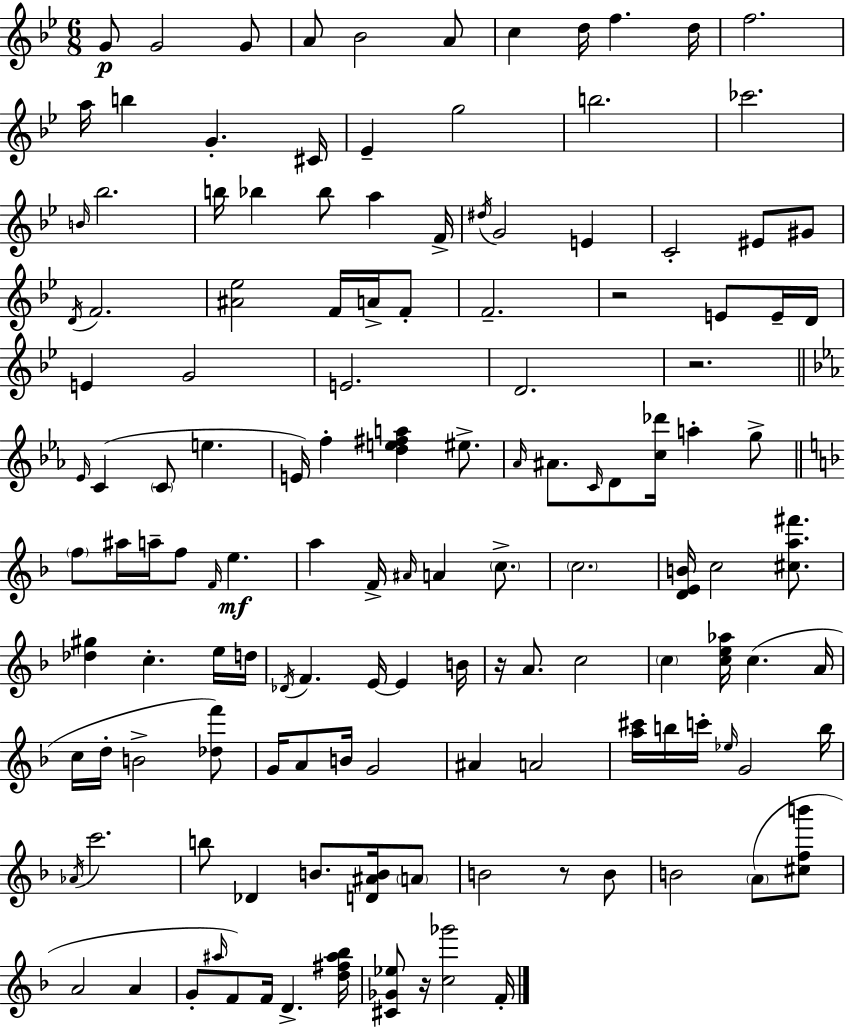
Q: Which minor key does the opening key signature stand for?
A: G minor